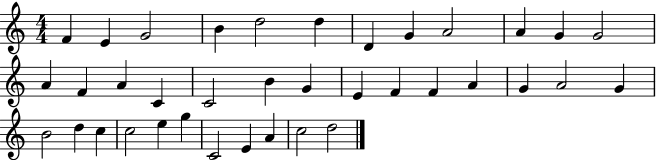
F4/q E4/q G4/h B4/q D5/h D5/q D4/q G4/q A4/h A4/q G4/q G4/h A4/q F4/q A4/q C4/q C4/h B4/q G4/q E4/q F4/q F4/q A4/q G4/q A4/h G4/q B4/h D5/q C5/q C5/h E5/q G5/q C4/h E4/q A4/q C5/h D5/h